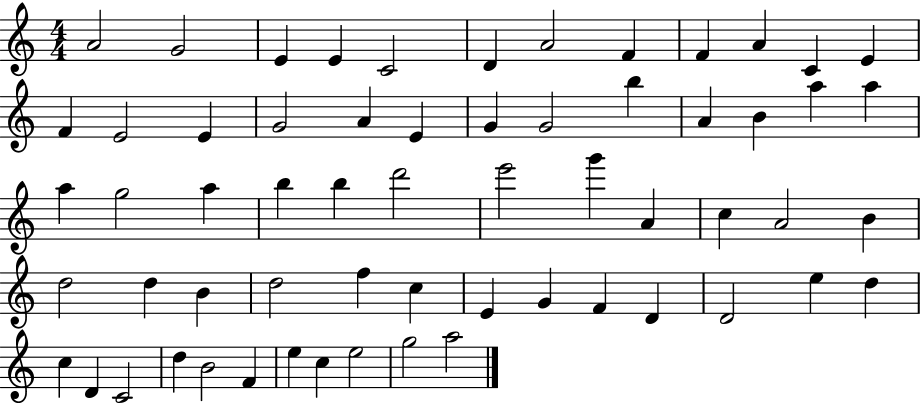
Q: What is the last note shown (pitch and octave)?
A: A5